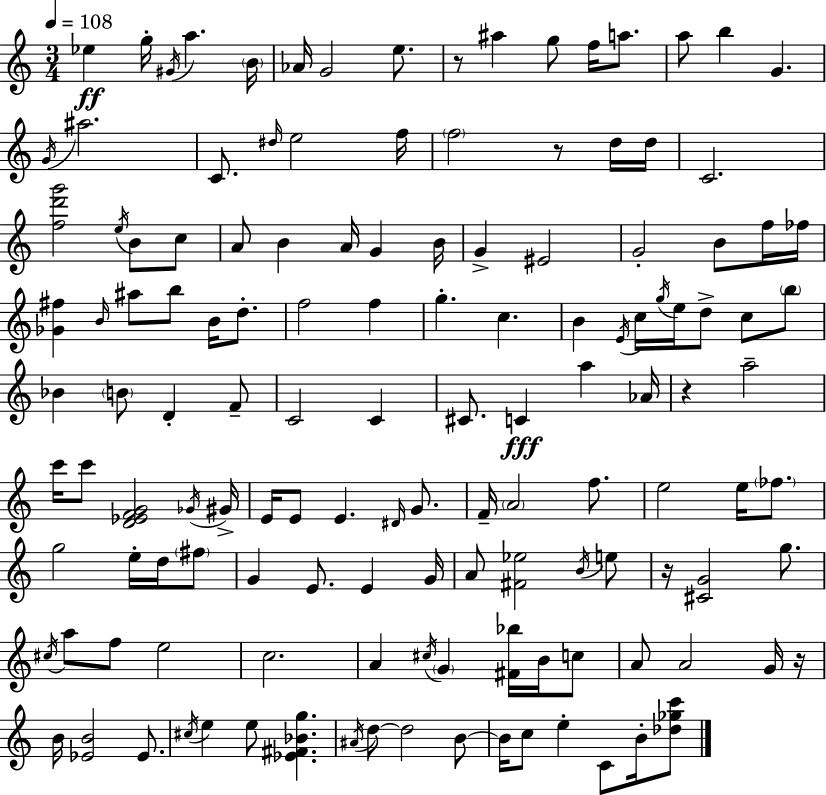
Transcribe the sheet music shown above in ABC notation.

X:1
T:
M:3/4
L:1/8
Q:1/4=108
K:C
!ff!_e2 .g/2 {/^G/2} a3 B/2 | _A/2 G4 e3/2 | z ^a2 g f/2 =a3/2 | a b2 G3 |
{/G/2} ^a6 | C3/2 {^d/2} e4 f/2 | f4 z d/2 d/2 | C6 |
[fd'g']4 {/e/2} B c | A B2 A/2 G2 B/2 | !accent!G2 ^E4 | .G4 B f/2 _f/2 |
[_G^f]2 {B/2} ^a b B/2 .d3/2 | f4 f2 | .g3 c3 | B2 {/E/2} c/2 {/g/2} e/2 !accent!d c b |
_B2 =B .D2 !tenuto!F | C4 C2 | ^C3/2 !fff!=C2 a2 _A/2 | z2 !tenuto!a4 |
c'/2 c' [D_EFG]4 {/_G/2} !accent!^G/2 | E/2 E E3 {^D/2} G3/2 | !tenuto!F/2 A4 f3/2 | e4 e/2 _f3/2 |
g4 .e/2 d/2 ^f | G2 E3/2 E2 G/2 | A [^F_e]4 {/B/2} =e | z/2 [^CG]4 g3/2 |
{/^c/2} a f e4 | c6 | A2 {/^c/2} G2 [^F_b]/2 =B/2 =c | A A4 G/2 z/2 |
B/2 [_EB]4 _E3/2 | {/^c/2} e2 e [_E^F_Bg]3 | {/^A/2} d- d4 B- | B/2 c .e2 C .B/2 [_d_gc'] |]